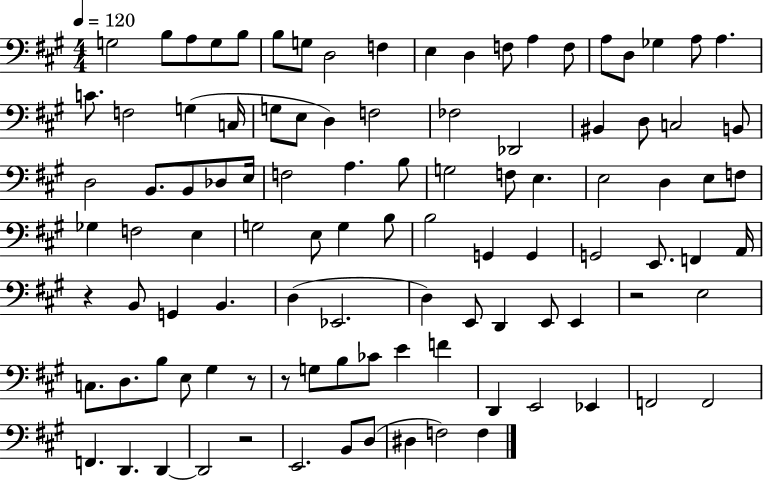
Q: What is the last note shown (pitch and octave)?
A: F3